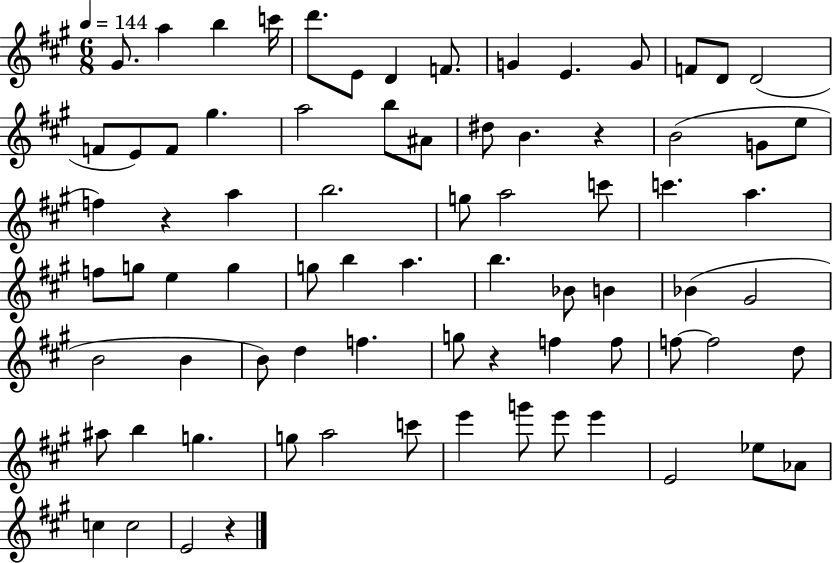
{
  \clef treble
  \numericTimeSignature
  \time 6/8
  \key a \major
  \tempo 4 = 144
  gis'8. a''4 b''4 c'''16 | d'''8. e'8 d'4 f'8. | g'4 e'4. g'8 | f'8 d'8 d'2( | \break f'8 e'8) f'8 gis''4. | a''2 b''8 ais'8 | dis''8 b'4. r4 | b'2( g'8 e''8 | \break f''4) r4 a''4 | b''2. | g''8 a''2 c'''8 | c'''4. a''4. | \break f''8 g''8 e''4 g''4 | g''8 b''4 a''4. | b''4. bes'8 b'4 | bes'4( gis'2 | \break b'2 b'4 | b'8) d''4 f''4. | g''8 r4 f''4 f''8 | f''8~ f''2 d''8 | \break ais''8 b''4 g''4. | g''8 a''2 c'''8 | e'''4 g'''8 e'''8 e'''4 | e'2 ees''8 aes'8 | \break c''4 c''2 | e'2 r4 | \bar "|."
}